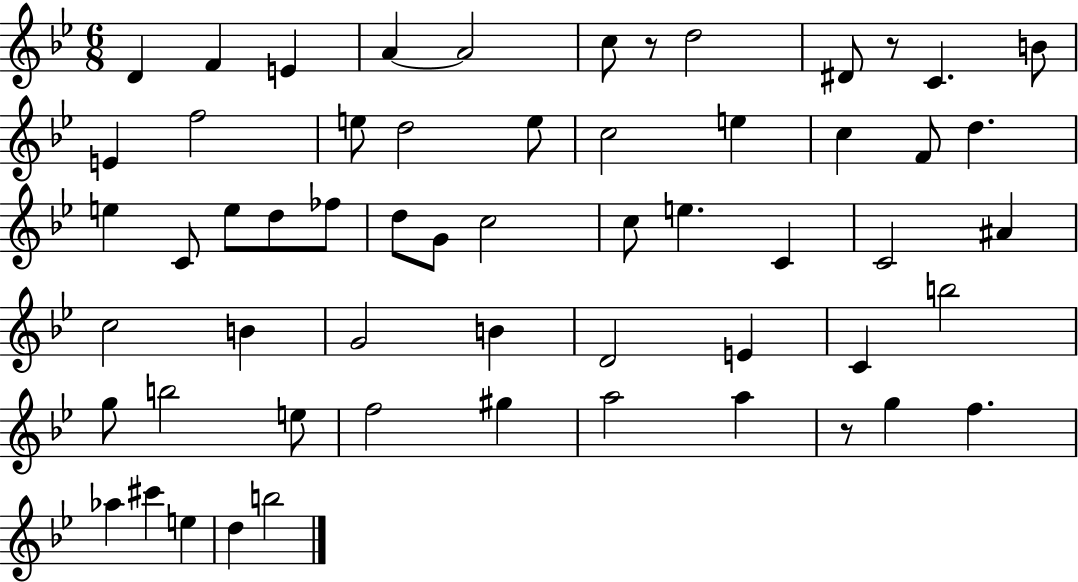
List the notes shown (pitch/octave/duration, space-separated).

D4/q F4/q E4/q A4/q A4/h C5/e R/e D5/h D#4/e R/e C4/q. B4/e E4/q F5/h E5/e D5/h E5/e C5/h E5/q C5/q F4/e D5/q. E5/q C4/e E5/e D5/e Fb5/e D5/e G4/e C5/h C5/e E5/q. C4/q C4/h A#4/q C5/h B4/q G4/h B4/q D4/h E4/q C4/q B5/h G5/e B5/h E5/e F5/h G#5/q A5/h A5/q R/e G5/q F5/q. Ab5/q C#6/q E5/q D5/q B5/h